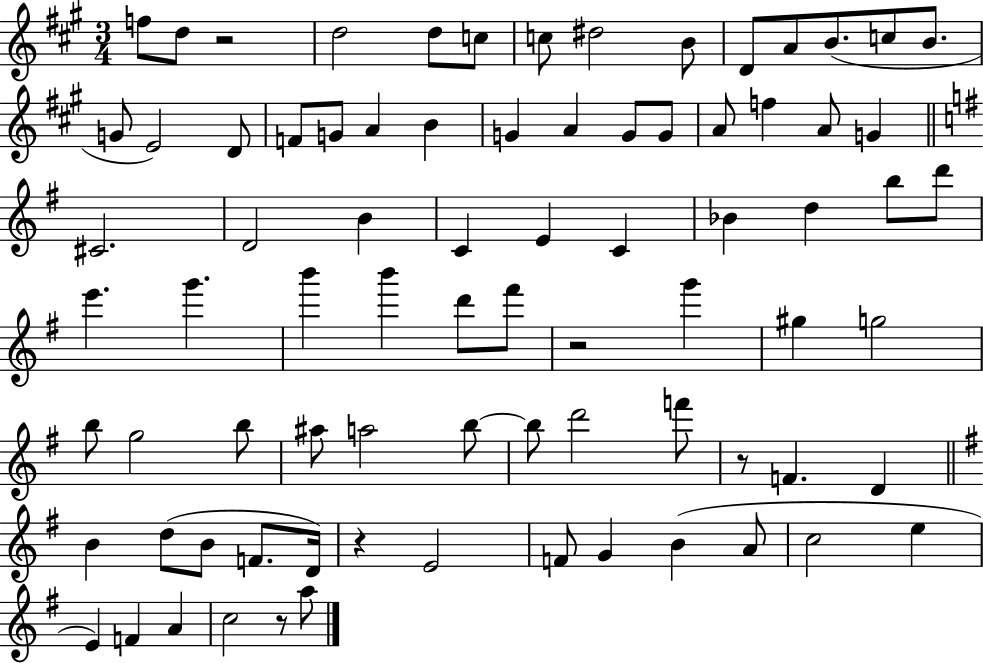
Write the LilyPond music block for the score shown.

{
  \clef treble
  \numericTimeSignature
  \time 3/4
  \key a \major
  f''8 d''8 r2 | d''2 d''8 c''8 | c''8 dis''2 b'8 | d'8 a'8 b'8.( c''8 b'8. | \break g'8 e'2) d'8 | f'8 g'8 a'4 b'4 | g'4 a'4 g'8 g'8 | a'8 f''4 a'8 g'4 | \break \bar "||" \break \key g \major cis'2. | d'2 b'4 | c'4 e'4 c'4 | bes'4 d''4 b''8 d'''8 | \break e'''4. g'''4. | b'''4 b'''4 d'''8 fis'''8 | r2 g'''4 | gis''4 g''2 | \break b''8 g''2 b''8 | ais''8 a''2 b''8~ | b''8 d'''2 f'''8 | r8 f'4. d'4 | \break \bar "||" \break \key g \major b'4 d''8( b'8 f'8. d'16) | r4 e'2 | f'8 g'4 b'4( a'8 | c''2 e''4 | \break e'4) f'4 a'4 | c''2 r8 a''8 | \bar "|."
}